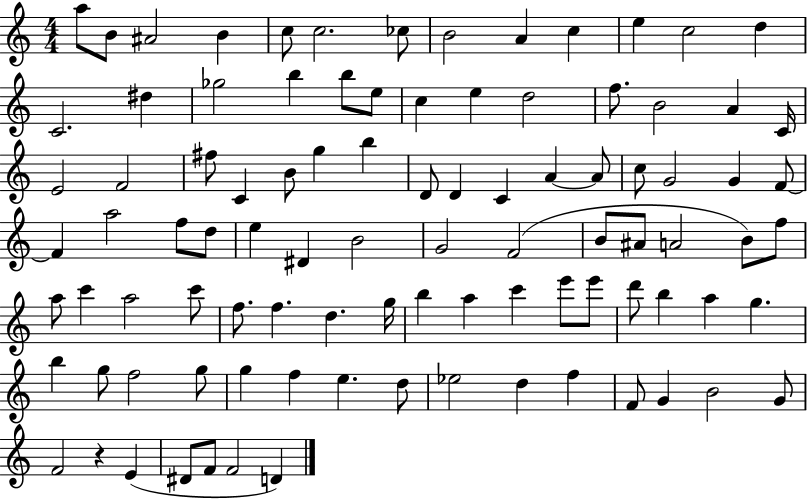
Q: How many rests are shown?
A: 1